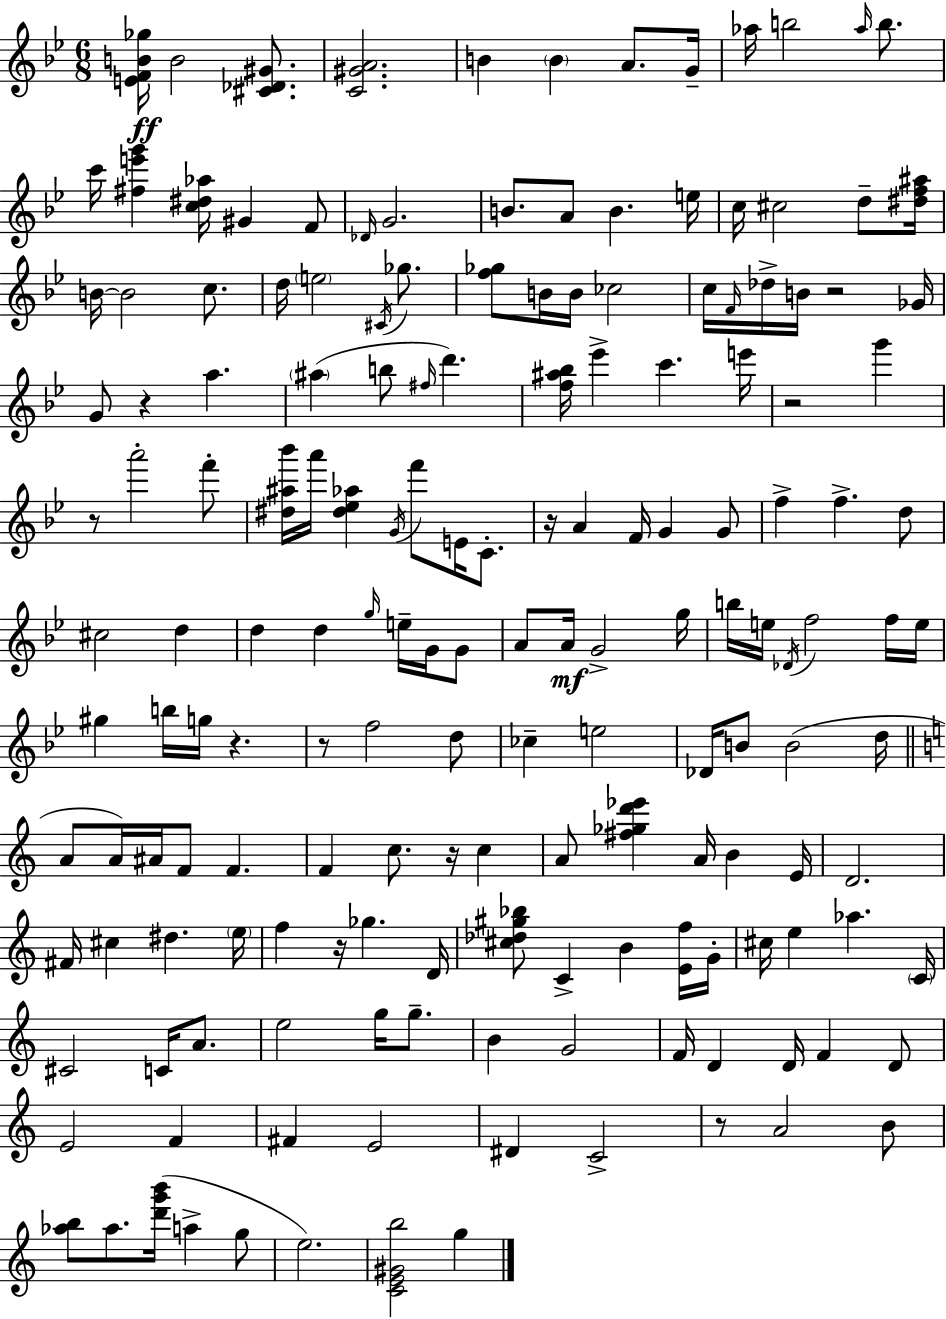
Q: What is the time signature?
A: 6/8